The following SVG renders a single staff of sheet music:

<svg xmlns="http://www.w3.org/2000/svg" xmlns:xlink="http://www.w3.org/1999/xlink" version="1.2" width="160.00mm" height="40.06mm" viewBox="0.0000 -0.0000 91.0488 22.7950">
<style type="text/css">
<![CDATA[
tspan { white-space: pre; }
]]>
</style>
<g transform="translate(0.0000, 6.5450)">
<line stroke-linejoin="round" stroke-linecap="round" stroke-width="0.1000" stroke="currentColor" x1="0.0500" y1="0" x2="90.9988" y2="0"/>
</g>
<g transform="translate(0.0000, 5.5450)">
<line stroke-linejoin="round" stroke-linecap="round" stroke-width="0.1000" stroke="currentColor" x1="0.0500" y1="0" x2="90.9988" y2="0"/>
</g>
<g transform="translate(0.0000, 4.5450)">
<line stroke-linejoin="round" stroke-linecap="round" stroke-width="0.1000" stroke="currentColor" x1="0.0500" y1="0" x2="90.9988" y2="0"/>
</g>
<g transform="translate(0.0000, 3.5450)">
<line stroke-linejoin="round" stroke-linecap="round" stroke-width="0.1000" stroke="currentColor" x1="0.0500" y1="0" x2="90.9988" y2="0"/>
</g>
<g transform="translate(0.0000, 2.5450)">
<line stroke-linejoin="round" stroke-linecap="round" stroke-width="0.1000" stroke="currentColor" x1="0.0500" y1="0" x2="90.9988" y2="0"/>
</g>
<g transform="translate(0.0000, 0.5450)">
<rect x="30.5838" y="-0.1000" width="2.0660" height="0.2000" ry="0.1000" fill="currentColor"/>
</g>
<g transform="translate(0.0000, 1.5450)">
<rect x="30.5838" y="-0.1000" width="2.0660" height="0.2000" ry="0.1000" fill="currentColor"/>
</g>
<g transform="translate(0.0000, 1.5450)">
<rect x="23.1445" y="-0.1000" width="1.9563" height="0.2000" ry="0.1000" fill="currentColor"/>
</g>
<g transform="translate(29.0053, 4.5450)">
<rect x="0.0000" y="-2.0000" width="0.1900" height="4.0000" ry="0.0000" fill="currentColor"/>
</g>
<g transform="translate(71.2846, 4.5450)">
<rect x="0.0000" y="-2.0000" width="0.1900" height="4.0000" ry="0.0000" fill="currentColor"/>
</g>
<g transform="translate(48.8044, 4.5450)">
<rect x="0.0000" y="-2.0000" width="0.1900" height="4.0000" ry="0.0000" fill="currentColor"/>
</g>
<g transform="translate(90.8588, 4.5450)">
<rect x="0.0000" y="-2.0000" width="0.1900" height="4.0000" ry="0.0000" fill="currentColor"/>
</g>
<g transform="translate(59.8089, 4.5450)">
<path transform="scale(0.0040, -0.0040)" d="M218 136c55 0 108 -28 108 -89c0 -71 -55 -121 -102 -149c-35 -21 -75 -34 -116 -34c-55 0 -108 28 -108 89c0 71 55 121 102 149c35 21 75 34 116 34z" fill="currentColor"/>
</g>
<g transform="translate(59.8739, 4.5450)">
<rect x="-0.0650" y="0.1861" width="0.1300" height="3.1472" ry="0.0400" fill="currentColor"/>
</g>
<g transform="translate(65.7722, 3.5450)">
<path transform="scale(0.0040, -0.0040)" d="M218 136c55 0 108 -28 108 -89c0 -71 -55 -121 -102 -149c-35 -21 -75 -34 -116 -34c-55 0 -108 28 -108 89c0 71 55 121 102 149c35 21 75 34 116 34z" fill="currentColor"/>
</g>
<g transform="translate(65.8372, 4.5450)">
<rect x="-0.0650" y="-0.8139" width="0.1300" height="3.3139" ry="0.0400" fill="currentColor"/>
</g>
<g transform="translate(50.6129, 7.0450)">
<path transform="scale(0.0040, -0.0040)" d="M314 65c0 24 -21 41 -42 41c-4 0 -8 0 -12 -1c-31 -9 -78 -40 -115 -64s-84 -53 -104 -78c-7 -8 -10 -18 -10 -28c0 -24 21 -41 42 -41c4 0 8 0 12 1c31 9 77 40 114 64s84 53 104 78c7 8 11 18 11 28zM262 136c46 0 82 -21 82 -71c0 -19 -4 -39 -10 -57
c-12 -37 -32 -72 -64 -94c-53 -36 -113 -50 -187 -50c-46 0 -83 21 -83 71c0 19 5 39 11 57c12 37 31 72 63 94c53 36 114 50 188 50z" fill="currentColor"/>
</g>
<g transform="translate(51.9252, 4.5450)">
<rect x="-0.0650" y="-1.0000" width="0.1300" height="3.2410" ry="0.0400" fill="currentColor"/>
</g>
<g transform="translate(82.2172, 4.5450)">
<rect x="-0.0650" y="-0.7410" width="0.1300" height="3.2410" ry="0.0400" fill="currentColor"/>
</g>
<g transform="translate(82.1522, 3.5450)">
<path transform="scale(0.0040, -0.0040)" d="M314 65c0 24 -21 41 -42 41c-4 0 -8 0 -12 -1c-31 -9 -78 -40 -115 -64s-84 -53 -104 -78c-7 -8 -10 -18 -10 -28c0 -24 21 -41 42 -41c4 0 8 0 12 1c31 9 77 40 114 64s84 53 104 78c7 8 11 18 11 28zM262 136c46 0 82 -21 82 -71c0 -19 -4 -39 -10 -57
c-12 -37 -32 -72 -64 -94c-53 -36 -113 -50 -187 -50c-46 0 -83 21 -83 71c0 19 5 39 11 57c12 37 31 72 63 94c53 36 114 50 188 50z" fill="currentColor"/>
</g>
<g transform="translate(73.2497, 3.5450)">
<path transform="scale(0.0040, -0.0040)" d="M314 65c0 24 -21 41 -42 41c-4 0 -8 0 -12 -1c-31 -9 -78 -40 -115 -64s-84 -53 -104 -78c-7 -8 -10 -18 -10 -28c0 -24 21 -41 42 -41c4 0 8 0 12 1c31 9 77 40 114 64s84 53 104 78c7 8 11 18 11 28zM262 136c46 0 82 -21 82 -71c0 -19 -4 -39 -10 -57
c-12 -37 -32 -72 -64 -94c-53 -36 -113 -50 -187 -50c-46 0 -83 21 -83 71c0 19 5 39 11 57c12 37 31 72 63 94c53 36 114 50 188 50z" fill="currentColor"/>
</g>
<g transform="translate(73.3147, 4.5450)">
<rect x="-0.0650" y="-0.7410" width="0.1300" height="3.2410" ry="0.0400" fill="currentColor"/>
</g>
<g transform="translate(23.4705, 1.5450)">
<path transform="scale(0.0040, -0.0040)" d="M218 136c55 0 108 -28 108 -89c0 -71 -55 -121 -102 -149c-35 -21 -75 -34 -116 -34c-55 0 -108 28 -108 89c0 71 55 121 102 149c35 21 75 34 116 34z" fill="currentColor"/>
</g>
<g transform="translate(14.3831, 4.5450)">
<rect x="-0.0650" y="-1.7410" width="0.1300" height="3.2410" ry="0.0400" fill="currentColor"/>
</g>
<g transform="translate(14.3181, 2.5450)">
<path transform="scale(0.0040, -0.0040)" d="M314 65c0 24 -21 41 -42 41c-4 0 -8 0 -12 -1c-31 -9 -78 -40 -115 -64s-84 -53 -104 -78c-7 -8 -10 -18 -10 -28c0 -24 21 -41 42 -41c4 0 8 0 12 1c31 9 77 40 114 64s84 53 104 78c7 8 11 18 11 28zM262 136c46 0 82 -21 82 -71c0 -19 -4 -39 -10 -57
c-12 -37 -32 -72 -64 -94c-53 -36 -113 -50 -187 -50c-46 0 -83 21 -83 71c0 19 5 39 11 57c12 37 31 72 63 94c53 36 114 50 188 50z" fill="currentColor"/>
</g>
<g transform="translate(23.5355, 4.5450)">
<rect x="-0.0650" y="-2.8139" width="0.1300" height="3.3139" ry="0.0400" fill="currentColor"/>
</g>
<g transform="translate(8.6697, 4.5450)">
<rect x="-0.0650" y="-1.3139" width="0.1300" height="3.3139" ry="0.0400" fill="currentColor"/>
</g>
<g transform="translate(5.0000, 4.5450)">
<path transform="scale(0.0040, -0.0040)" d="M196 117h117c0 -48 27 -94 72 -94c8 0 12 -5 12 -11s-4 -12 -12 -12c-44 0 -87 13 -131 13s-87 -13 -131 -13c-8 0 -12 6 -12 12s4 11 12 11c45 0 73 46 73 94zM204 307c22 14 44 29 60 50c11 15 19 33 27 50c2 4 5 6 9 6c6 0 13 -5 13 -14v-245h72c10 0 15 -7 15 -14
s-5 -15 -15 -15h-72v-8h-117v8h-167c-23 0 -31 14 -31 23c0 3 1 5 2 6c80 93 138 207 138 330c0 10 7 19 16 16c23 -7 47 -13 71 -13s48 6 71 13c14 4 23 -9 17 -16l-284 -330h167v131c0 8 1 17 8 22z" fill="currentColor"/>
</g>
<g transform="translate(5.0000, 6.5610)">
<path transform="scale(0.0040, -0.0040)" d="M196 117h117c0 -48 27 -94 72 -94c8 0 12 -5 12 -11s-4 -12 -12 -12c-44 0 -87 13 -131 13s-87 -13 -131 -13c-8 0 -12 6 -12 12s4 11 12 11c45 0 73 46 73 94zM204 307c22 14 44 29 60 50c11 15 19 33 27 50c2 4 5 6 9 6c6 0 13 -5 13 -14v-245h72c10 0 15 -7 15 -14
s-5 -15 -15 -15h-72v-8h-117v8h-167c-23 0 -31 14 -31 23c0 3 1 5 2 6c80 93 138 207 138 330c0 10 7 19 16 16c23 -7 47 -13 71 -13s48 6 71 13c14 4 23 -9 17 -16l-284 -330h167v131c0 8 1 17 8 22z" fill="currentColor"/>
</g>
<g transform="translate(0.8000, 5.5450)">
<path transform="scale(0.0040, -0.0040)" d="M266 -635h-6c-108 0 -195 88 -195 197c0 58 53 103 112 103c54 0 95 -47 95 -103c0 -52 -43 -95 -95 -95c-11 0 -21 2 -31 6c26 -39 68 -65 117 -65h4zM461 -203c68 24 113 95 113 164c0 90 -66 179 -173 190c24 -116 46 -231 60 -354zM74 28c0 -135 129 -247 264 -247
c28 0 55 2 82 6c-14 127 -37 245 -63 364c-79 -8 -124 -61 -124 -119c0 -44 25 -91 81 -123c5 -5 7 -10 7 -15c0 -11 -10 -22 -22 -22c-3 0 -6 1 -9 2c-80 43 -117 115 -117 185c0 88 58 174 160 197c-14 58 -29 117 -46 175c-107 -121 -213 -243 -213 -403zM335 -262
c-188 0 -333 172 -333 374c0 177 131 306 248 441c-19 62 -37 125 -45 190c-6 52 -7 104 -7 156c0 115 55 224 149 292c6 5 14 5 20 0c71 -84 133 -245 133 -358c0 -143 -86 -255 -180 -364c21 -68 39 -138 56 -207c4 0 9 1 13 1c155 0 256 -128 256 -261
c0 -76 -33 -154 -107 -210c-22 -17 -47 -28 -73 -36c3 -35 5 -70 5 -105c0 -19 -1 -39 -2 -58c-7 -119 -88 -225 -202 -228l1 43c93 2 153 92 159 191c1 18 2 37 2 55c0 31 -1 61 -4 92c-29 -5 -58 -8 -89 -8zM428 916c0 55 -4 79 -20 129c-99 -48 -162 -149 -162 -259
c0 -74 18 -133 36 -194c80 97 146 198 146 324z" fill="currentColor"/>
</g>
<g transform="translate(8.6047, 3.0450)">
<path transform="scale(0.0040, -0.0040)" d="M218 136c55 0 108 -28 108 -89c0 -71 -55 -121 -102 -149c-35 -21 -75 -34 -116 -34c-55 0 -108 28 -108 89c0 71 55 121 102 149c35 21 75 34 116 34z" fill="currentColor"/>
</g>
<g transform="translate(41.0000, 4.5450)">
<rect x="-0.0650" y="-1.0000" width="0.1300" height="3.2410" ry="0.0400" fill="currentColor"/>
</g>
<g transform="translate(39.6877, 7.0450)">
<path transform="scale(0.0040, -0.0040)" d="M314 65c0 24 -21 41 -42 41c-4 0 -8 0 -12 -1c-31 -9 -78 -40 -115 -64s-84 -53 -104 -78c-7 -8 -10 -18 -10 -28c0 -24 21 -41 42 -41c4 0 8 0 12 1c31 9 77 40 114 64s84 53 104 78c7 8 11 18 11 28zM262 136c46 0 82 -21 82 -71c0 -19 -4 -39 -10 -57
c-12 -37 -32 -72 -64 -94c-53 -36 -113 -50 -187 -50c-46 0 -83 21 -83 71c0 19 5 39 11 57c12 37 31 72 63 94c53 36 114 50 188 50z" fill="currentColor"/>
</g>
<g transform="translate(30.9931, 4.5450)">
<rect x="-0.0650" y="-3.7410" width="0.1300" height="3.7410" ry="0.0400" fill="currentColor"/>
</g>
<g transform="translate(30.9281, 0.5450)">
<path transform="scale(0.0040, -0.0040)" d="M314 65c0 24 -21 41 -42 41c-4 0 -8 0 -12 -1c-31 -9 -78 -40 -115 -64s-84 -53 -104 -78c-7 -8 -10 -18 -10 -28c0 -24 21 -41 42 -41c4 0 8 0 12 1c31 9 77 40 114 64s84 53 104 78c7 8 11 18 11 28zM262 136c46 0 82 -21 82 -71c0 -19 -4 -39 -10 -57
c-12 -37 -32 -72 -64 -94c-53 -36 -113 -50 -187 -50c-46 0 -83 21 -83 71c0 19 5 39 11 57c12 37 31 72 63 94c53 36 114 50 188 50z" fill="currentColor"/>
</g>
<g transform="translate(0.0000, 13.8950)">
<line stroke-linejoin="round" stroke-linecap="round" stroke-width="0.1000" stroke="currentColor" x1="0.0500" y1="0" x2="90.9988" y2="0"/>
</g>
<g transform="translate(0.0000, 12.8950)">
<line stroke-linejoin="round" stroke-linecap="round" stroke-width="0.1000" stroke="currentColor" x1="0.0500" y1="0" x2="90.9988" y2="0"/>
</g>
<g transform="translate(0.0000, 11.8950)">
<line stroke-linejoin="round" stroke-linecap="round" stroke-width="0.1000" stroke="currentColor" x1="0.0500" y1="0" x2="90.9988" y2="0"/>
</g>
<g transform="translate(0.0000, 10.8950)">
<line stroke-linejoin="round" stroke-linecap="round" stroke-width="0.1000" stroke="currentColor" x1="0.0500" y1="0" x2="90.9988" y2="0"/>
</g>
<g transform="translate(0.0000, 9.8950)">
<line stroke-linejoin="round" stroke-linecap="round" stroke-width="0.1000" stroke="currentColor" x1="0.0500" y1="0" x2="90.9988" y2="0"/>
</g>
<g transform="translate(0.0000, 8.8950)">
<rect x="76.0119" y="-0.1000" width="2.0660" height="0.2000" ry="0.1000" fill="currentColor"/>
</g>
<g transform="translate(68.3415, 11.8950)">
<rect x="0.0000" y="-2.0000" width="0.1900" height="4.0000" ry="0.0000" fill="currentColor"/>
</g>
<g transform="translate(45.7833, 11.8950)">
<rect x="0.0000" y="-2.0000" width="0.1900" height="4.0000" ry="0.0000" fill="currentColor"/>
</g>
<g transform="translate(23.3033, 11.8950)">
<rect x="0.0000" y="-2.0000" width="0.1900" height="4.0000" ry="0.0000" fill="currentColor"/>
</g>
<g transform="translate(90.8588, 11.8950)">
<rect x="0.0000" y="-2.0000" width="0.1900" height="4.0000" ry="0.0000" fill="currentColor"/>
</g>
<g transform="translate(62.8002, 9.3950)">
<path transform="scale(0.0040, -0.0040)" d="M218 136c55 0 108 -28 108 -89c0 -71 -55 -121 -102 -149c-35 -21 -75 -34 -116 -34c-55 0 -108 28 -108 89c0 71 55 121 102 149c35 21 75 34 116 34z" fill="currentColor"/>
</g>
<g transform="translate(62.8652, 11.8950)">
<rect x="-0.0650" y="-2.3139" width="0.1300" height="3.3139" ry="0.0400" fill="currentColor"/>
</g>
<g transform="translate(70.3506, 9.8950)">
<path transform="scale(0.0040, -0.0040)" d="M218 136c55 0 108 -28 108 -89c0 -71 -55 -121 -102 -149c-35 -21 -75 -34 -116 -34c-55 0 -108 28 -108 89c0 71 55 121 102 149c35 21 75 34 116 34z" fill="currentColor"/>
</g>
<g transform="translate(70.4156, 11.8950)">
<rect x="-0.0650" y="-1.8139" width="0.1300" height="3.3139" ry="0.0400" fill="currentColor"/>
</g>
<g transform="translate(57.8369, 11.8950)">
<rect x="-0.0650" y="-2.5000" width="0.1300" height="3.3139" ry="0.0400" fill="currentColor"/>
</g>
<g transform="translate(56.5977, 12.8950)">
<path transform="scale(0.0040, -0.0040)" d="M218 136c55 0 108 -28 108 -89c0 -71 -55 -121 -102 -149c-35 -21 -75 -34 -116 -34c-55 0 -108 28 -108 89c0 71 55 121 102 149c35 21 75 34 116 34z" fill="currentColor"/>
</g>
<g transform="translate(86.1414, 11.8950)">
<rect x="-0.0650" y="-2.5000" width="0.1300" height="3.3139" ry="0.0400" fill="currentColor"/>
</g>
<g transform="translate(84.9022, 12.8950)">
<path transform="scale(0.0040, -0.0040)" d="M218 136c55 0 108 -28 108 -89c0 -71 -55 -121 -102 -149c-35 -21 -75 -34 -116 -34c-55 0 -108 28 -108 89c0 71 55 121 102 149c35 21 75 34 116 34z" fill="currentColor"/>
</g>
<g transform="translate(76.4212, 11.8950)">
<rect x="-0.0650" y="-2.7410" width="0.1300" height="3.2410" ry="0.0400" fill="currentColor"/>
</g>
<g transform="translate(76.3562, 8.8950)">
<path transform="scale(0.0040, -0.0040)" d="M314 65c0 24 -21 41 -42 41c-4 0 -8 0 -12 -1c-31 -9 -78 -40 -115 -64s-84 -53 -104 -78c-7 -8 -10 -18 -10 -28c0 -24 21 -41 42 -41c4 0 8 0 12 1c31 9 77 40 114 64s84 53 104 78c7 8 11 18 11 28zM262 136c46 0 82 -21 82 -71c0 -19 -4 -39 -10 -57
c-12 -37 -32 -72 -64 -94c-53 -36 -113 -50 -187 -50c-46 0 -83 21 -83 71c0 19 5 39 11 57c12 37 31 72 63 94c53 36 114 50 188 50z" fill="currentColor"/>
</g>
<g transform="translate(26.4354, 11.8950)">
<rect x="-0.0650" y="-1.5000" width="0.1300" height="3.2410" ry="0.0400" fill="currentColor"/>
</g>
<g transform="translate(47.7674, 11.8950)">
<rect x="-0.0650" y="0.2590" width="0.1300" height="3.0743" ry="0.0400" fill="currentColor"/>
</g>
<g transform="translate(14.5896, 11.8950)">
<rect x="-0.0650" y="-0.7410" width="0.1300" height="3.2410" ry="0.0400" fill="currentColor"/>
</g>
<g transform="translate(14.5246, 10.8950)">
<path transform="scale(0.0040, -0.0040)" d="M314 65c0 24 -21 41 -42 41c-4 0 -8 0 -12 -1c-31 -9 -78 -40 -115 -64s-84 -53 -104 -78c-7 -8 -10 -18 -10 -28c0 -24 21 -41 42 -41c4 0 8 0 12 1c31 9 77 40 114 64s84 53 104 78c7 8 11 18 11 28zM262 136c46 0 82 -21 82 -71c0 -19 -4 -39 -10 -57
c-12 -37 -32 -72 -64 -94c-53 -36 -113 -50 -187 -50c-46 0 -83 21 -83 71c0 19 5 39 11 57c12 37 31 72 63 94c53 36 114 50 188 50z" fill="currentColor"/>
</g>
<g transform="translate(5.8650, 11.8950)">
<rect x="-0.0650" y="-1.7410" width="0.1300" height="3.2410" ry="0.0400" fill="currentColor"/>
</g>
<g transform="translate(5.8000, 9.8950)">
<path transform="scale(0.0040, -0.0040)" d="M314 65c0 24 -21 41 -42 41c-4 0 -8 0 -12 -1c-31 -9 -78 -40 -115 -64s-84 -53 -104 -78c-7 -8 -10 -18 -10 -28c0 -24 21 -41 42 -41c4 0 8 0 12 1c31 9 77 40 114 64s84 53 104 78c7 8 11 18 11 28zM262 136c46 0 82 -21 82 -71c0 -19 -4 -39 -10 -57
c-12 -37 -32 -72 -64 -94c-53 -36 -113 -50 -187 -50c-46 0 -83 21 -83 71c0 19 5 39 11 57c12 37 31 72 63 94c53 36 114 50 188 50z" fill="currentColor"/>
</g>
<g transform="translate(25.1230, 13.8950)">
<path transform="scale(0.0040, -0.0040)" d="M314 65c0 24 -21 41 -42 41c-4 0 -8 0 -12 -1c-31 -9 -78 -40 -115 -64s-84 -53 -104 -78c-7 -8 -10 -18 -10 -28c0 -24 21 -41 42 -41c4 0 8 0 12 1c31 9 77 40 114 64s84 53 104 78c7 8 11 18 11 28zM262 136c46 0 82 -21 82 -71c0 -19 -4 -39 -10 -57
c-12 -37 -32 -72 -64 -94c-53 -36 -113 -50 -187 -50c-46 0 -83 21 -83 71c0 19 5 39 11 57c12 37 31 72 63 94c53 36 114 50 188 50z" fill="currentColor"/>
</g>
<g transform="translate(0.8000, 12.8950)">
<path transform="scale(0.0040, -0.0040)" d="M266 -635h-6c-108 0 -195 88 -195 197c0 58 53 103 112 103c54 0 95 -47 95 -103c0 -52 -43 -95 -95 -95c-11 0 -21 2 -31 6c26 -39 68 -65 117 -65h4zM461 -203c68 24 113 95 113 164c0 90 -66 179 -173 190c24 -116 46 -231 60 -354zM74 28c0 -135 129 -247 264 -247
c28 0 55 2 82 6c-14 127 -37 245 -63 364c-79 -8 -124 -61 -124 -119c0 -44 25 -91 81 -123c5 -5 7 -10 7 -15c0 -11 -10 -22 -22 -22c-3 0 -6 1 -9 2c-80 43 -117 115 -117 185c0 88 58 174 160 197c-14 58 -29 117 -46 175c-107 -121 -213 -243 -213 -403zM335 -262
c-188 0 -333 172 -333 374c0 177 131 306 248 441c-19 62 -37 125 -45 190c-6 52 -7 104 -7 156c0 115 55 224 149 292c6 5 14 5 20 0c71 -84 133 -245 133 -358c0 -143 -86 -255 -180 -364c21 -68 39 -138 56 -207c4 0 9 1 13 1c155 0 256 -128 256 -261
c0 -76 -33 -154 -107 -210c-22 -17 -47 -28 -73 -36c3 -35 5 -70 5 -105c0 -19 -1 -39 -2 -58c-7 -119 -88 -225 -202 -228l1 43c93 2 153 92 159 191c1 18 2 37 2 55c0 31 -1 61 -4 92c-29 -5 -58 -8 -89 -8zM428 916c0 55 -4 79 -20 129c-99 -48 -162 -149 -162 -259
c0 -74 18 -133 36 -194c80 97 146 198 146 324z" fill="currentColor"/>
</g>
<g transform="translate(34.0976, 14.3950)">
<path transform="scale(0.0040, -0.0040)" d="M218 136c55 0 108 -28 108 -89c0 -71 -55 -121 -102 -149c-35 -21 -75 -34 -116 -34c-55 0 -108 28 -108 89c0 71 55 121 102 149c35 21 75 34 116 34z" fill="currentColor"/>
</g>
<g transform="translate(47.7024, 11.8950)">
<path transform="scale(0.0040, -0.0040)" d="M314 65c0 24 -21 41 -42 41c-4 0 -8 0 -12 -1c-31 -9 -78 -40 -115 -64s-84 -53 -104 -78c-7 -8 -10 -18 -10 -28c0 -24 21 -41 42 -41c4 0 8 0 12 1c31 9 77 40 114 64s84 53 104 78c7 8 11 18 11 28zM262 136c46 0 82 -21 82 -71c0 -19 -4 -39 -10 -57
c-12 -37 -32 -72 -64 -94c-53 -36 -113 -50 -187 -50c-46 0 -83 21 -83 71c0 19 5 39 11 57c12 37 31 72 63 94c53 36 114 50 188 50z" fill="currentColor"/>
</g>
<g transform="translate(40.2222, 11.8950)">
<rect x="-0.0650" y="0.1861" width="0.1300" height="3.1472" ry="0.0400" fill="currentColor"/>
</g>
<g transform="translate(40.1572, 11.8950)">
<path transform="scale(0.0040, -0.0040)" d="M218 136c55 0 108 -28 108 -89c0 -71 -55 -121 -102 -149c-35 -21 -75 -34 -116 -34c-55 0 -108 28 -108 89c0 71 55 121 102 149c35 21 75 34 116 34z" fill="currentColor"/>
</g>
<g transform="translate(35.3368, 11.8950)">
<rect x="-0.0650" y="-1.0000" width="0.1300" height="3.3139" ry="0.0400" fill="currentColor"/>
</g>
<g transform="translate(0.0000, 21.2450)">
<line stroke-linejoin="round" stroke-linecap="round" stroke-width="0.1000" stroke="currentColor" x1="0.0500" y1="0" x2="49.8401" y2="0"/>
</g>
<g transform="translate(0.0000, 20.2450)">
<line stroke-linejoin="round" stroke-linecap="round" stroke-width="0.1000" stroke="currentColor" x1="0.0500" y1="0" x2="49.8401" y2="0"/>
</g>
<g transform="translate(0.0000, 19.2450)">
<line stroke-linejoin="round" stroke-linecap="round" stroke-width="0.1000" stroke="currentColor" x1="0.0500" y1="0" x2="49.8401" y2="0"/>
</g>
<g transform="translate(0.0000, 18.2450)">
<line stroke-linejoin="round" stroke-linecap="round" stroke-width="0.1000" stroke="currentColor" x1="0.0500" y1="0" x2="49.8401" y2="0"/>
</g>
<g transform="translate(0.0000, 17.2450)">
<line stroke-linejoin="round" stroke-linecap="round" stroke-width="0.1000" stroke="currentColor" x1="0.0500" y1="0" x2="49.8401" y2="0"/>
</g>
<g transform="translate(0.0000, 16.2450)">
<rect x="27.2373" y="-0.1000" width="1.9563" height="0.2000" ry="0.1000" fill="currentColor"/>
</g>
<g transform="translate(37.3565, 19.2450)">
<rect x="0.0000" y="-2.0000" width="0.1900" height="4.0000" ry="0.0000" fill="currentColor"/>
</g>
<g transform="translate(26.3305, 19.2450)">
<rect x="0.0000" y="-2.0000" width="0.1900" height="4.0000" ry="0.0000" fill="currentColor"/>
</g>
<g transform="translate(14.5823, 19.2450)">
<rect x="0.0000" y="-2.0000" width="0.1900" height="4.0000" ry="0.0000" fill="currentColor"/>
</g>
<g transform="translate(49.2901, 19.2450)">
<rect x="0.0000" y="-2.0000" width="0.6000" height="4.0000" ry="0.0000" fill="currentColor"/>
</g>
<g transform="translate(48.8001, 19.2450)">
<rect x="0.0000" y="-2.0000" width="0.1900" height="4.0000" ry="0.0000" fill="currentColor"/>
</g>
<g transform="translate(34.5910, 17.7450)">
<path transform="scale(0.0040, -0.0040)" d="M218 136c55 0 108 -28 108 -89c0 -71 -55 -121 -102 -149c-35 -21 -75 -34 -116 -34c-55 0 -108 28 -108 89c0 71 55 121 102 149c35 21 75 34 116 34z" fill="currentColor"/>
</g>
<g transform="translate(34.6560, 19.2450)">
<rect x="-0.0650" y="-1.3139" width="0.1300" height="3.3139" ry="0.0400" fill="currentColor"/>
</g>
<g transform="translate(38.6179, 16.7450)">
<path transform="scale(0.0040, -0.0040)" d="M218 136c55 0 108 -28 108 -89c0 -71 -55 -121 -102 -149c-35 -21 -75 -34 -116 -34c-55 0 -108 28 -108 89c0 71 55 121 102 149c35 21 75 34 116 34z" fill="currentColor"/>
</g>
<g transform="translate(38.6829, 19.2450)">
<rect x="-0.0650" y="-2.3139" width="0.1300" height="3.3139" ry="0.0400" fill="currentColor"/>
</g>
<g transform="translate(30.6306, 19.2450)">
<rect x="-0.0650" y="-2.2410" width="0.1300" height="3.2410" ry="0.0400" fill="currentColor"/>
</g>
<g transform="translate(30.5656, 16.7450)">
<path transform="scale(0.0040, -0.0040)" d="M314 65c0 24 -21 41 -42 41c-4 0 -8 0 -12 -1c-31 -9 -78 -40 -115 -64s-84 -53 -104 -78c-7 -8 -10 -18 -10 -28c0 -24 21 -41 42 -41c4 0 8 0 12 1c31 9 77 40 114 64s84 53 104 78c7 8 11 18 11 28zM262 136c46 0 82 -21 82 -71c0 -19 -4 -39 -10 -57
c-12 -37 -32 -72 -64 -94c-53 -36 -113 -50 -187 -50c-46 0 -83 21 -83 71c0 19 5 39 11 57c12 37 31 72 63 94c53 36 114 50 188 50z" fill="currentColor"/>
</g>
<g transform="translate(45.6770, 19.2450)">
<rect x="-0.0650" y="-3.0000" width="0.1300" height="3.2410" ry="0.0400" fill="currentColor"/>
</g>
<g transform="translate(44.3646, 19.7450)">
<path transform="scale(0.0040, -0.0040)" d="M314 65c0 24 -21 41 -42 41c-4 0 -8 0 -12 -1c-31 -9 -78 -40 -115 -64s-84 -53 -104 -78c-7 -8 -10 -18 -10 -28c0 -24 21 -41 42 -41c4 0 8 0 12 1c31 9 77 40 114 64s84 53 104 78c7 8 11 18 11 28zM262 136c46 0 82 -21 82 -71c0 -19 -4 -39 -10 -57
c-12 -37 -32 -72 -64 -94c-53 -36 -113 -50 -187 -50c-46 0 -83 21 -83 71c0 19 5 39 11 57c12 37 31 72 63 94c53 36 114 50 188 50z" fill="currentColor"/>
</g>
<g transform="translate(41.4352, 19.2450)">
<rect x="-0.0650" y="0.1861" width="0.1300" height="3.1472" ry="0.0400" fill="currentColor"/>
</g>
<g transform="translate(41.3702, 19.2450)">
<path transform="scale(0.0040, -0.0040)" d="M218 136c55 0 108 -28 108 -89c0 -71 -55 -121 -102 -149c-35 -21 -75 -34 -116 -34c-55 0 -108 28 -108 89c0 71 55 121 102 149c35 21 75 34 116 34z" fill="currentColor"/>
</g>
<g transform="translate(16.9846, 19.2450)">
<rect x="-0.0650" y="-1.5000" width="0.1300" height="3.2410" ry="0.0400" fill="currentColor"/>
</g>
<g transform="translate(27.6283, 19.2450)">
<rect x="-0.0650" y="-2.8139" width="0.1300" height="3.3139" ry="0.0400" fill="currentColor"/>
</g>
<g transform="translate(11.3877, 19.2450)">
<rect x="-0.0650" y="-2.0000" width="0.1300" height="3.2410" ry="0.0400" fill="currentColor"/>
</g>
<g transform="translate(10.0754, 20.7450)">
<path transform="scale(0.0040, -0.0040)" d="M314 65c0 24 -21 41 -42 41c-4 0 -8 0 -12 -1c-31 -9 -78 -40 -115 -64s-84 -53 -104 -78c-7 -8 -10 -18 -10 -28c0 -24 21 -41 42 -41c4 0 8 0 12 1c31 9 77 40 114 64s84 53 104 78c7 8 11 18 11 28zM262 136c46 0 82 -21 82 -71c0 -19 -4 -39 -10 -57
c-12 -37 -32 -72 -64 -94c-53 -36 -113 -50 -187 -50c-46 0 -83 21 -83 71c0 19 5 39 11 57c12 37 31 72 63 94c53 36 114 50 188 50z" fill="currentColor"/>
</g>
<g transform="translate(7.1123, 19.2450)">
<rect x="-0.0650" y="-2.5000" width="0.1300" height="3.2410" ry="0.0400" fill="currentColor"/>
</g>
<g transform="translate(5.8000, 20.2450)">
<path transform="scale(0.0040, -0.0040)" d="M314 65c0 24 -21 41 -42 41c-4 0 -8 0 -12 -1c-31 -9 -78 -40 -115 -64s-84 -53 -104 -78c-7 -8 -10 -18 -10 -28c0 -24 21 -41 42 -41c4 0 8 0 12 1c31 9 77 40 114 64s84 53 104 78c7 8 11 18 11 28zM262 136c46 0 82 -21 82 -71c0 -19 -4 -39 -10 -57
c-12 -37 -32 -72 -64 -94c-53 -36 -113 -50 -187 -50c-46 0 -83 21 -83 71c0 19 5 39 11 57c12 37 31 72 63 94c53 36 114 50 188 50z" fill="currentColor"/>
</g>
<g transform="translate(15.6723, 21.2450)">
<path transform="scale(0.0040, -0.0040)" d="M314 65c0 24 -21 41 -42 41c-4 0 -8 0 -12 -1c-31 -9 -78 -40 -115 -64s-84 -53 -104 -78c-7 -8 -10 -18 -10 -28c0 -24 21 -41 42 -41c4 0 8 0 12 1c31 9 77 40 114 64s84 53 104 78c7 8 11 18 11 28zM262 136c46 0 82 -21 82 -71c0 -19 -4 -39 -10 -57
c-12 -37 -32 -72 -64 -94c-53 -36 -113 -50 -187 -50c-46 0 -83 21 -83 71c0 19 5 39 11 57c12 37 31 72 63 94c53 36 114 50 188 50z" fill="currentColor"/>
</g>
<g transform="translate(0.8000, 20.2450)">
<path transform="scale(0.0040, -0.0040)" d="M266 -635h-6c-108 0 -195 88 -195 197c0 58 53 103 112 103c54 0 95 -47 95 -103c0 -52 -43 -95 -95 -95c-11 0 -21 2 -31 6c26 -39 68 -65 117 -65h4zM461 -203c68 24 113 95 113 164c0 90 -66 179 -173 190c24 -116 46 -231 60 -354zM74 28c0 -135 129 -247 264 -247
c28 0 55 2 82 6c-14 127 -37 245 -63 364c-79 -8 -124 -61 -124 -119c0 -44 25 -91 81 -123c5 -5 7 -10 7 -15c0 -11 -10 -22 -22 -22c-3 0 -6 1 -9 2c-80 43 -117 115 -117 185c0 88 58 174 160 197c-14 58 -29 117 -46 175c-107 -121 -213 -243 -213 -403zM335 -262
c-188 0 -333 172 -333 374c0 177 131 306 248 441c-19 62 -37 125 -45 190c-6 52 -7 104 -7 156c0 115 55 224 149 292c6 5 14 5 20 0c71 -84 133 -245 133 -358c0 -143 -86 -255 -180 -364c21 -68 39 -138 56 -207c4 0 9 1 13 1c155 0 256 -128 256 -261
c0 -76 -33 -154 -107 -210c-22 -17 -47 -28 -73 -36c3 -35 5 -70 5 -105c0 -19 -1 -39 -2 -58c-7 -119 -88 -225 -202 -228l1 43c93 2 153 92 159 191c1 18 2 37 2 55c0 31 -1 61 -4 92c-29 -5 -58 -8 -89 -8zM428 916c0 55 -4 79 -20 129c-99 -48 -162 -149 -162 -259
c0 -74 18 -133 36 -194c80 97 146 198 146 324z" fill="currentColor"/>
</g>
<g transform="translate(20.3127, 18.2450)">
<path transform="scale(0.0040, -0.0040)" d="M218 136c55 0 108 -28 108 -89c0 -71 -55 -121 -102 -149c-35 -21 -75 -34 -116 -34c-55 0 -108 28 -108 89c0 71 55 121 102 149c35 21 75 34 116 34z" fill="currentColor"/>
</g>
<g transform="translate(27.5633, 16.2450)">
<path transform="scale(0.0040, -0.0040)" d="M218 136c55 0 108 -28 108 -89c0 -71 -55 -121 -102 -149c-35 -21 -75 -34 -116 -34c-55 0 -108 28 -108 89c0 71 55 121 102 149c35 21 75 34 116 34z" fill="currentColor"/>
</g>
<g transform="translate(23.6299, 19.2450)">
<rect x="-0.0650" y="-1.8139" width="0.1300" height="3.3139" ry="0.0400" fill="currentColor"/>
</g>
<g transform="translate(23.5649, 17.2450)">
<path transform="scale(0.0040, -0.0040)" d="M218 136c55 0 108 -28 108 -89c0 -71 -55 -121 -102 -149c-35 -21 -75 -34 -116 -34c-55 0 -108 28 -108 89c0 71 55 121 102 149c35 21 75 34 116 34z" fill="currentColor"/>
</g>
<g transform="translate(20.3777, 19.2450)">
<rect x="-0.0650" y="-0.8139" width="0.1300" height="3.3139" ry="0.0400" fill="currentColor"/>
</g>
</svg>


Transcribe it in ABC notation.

X:1
T:
M:4/4
L:1/8
K:C
e2 f4 a2 | c'4 D4 | D4 B2 d2 | d4 d4 |
f4 d4 | E4 D2 B2 | B4 G2 g2 | f2 a4 G2 |
G4 F4 | E4 d2 f2 | a2 g4 e2 | g2 B2 A4 |]